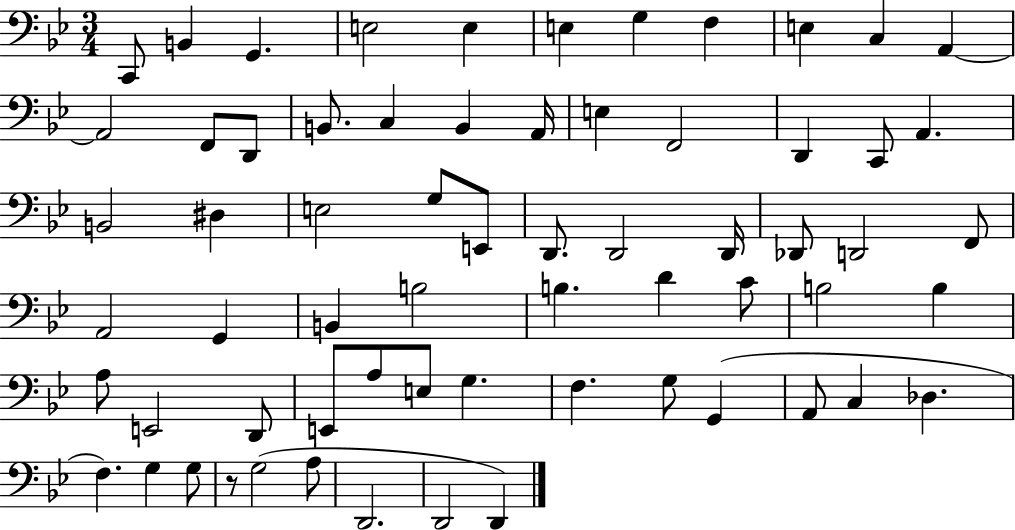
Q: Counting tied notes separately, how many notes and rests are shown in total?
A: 65